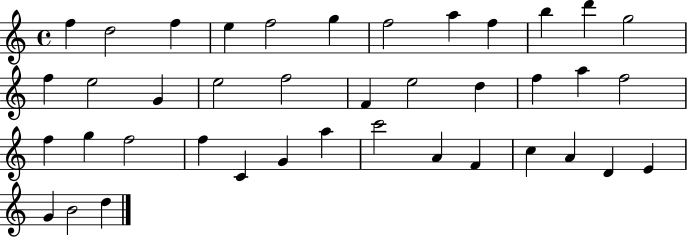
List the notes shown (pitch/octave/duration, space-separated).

F5/q D5/h F5/q E5/q F5/h G5/q F5/h A5/q F5/q B5/q D6/q G5/h F5/q E5/h G4/q E5/h F5/h F4/q E5/h D5/q F5/q A5/q F5/h F5/q G5/q F5/h F5/q C4/q G4/q A5/q C6/h A4/q F4/q C5/q A4/q D4/q E4/q G4/q B4/h D5/q